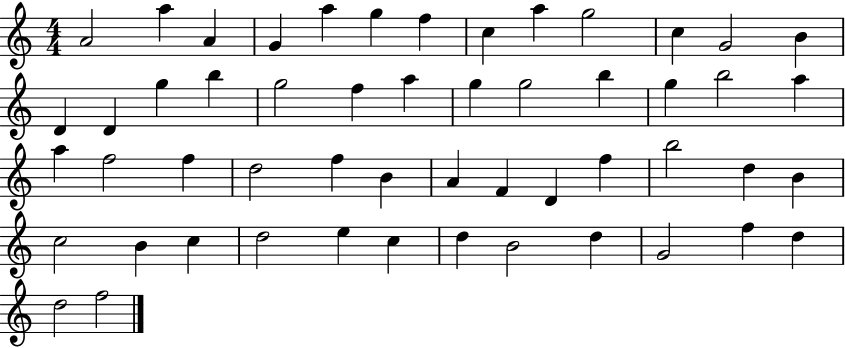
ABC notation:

X:1
T:
M:4/4
L:1/8
K:C
A4 a2 A2 | G2 a2 g2 f2 | c2 a2 g4 | c2 G4 B2 |
D2 D2 g2 b2 | g4 f2 a2 | g2 g4 b2 | g2 b4 a2 |
a2 f4 f2 | d4 f2 B2 | A2 F2 D2 f2 | b4 d2 B2 |
c4 B2 c2 | d4 e2 c2 | d2 B4 d2 | G4 f2 d2 |
d4 f4 |]